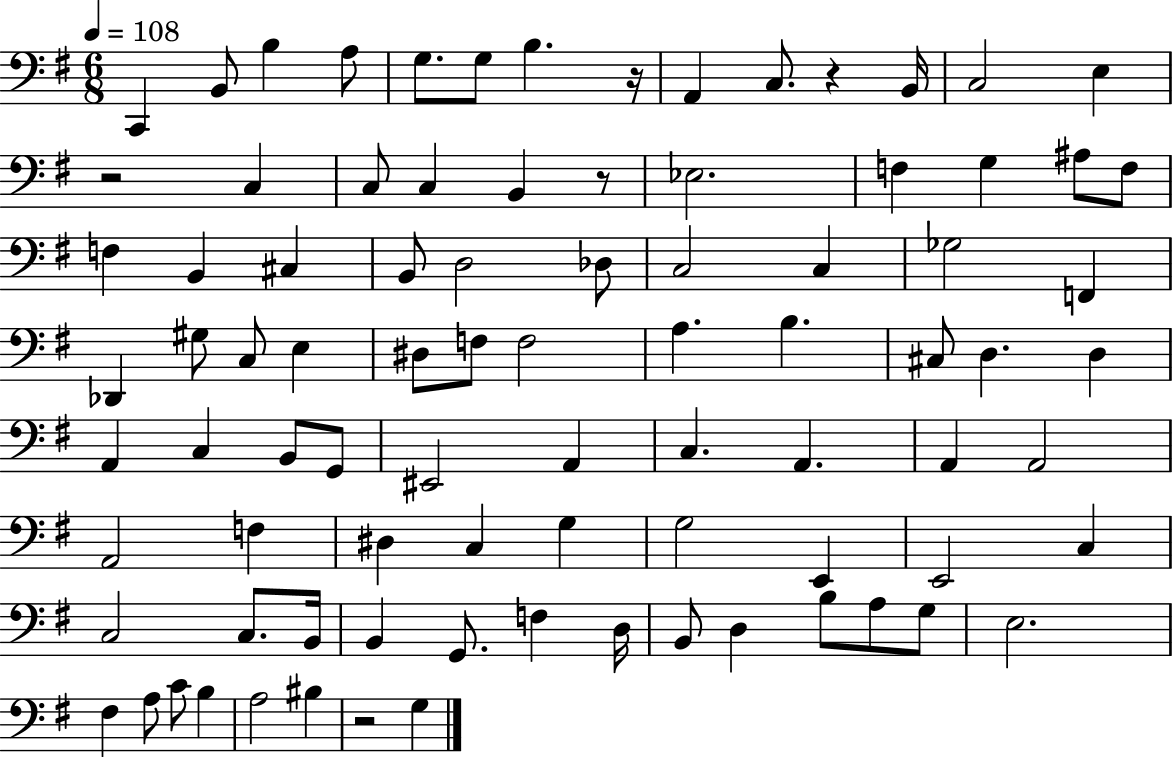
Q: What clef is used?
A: bass